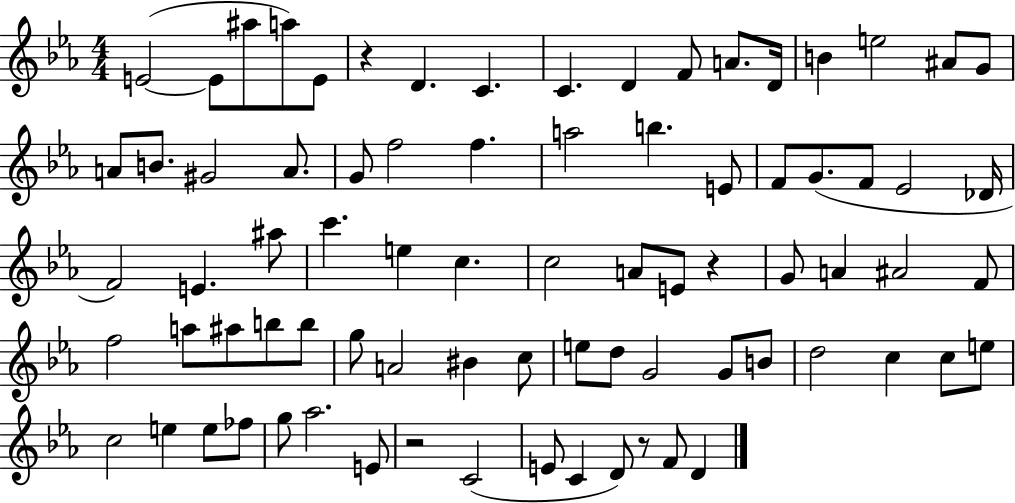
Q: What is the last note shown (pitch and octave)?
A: D4